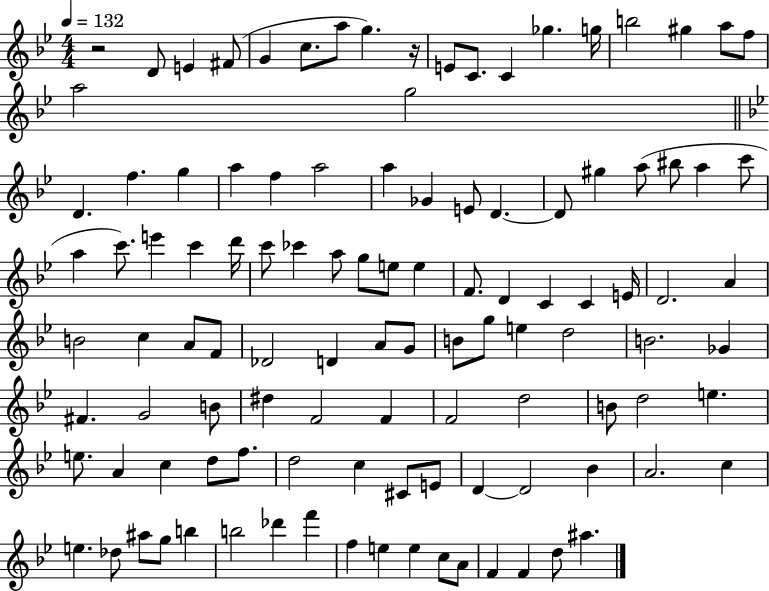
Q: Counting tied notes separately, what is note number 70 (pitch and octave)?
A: D#5